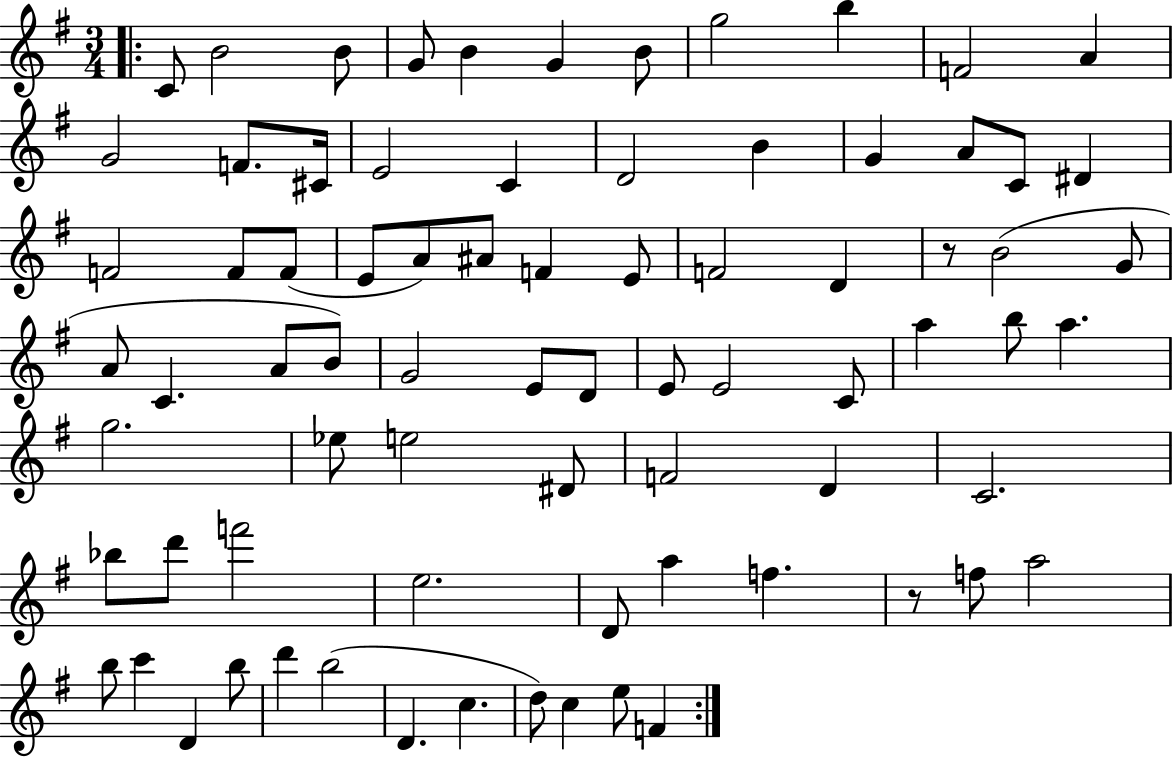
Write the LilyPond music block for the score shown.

{
  \clef treble
  \numericTimeSignature
  \time 3/4
  \key g \major
  \repeat volta 2 { \bar ".|:" c'8 b'2 b'8 | g'8 b'4 g'4 b'8 | g''2 b''4 | f'2 a'4 | \break g'2 f'8. cis'16 | e'2 c'4 | d'2 b'4 | g'4 a'8 c'8 dis'4 | \break f'2 f'8 f'8( | e'8 a'8) ais'8 f'4 e'8 | f'2 d'4 | r8 b'2( g'8 | \break a'8 c'4. a'8 b'8) | g'2 e'8 d'8 | e'8 e'2 c'8 | a''4 b''8 a''4. | \break g''2. | ees''8 e''2 dis'8 | f'2 d'4 | c'2. | \break bes''8 d'''8 f'''2 | e''2. | d'8 a''4 f''4. | r8 f''8 a''2 | \break b''8 c'''4 d'4 b''8 | d'''4 b''2( | d'4. c''4. | d''8) c''4 e''8 f'4 | \break }
}